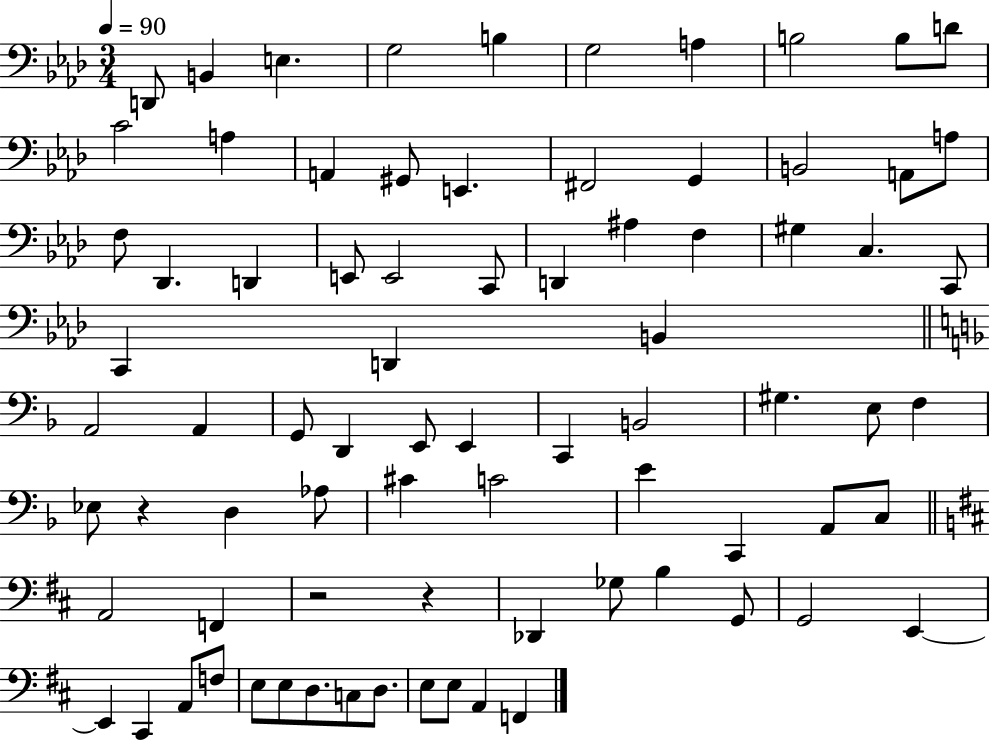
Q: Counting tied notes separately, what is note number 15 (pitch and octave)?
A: E2